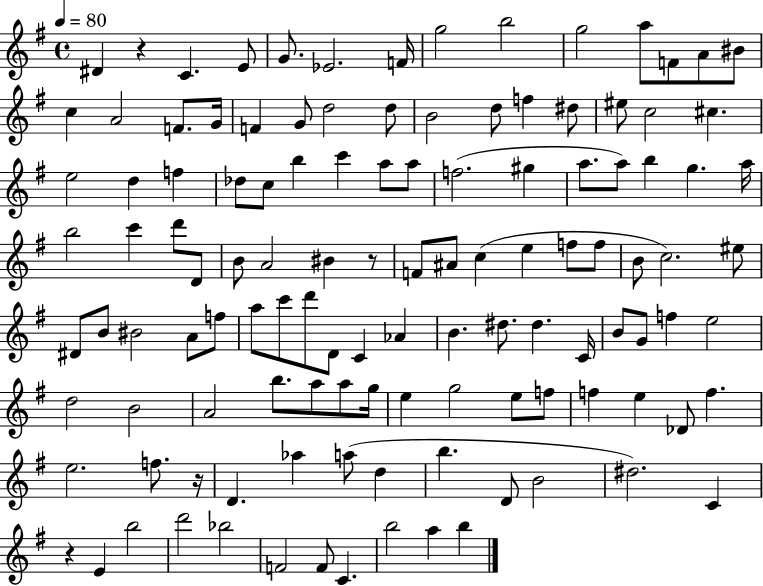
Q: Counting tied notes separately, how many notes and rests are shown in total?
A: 119